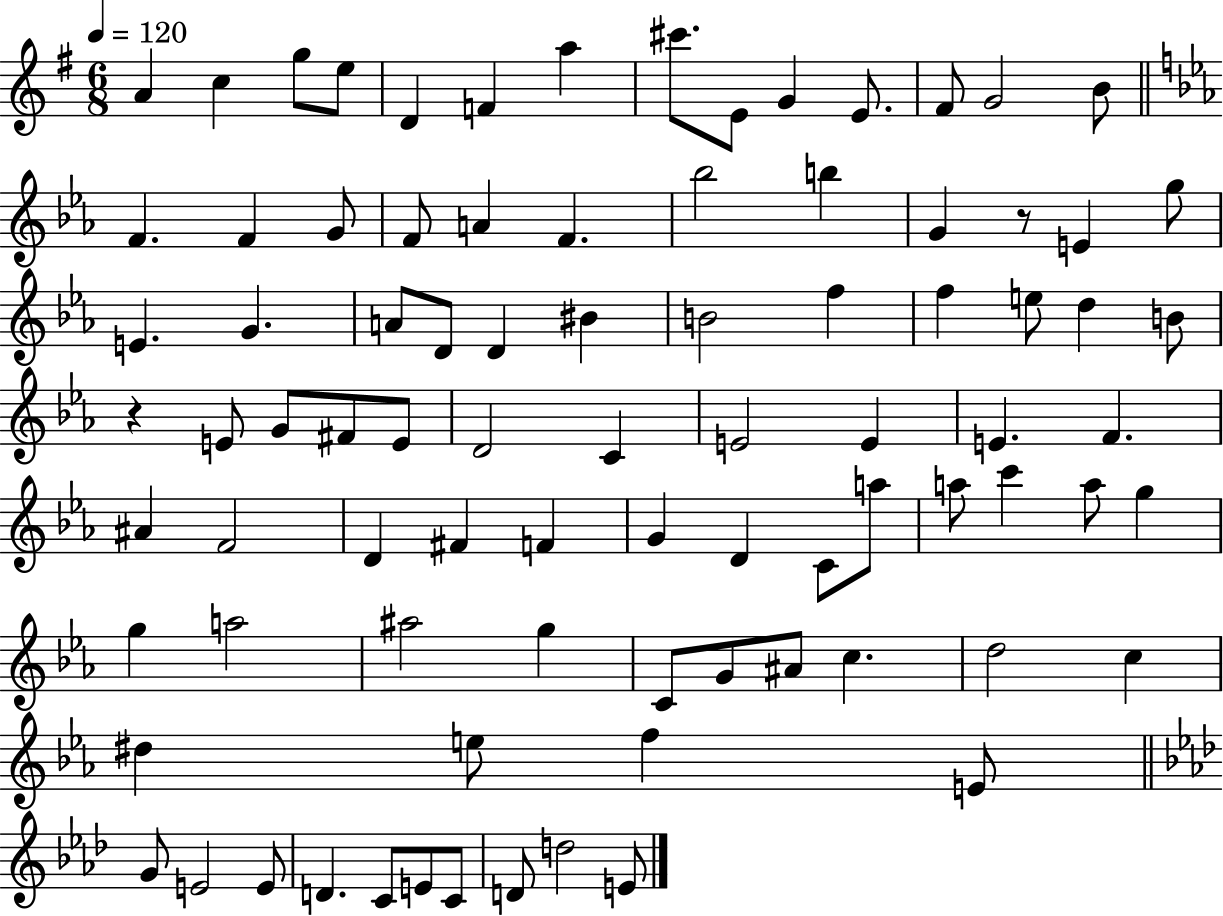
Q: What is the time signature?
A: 6/8